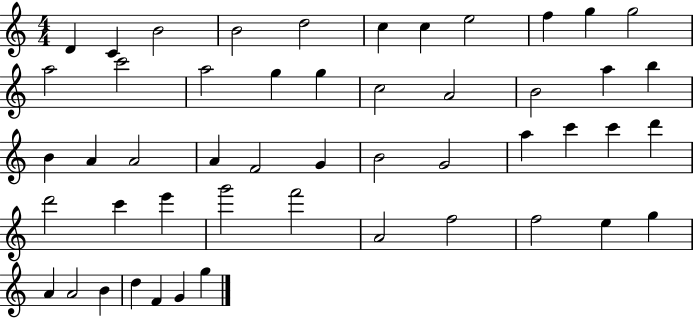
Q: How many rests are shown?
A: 0